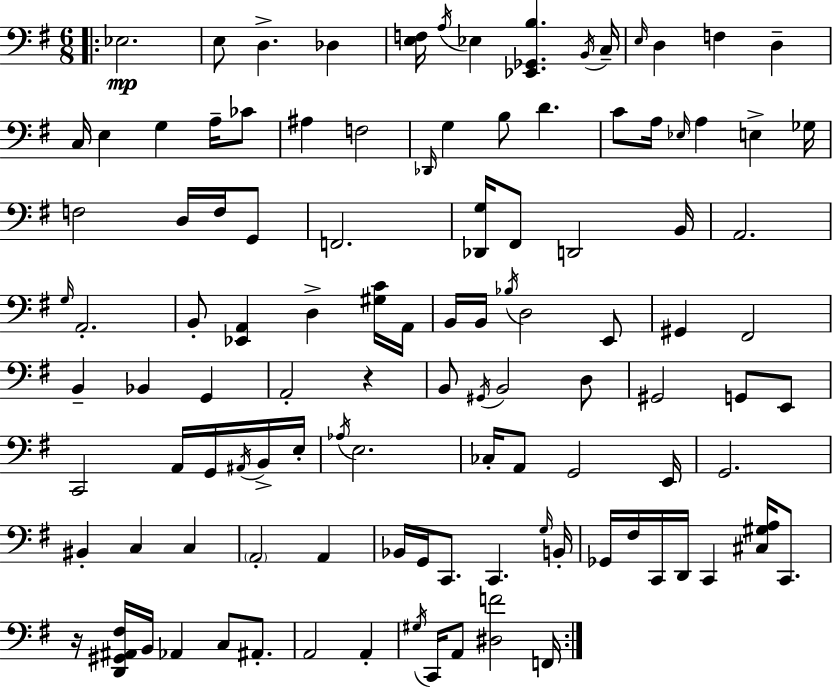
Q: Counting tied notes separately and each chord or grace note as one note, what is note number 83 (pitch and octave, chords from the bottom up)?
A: A2